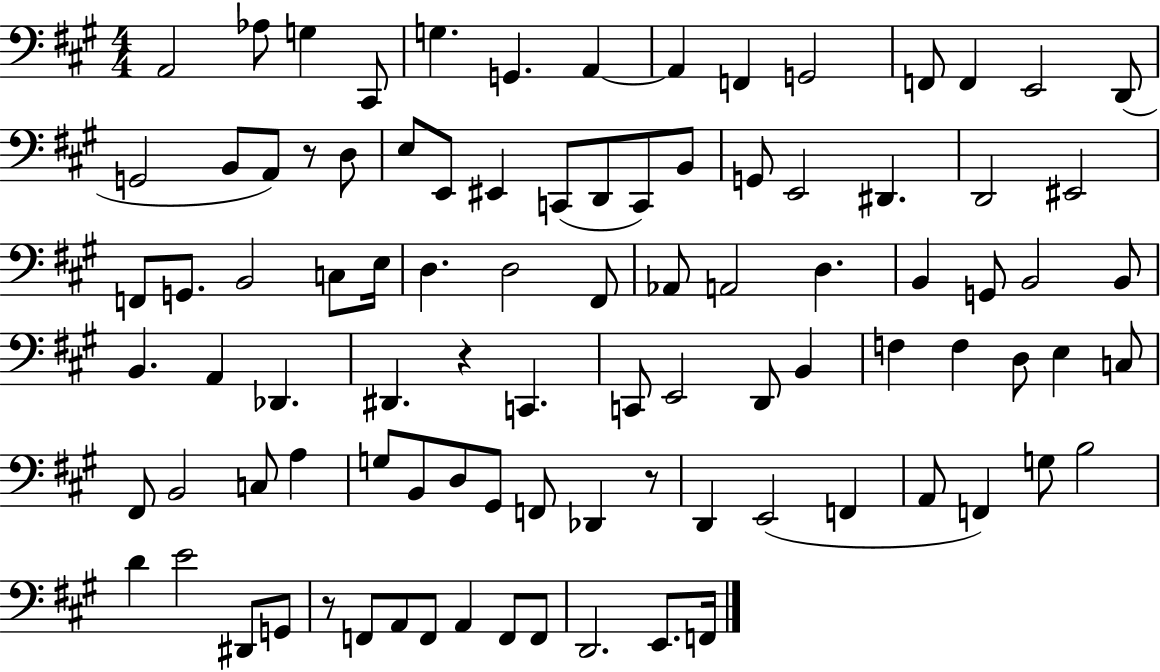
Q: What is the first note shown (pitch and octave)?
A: A2